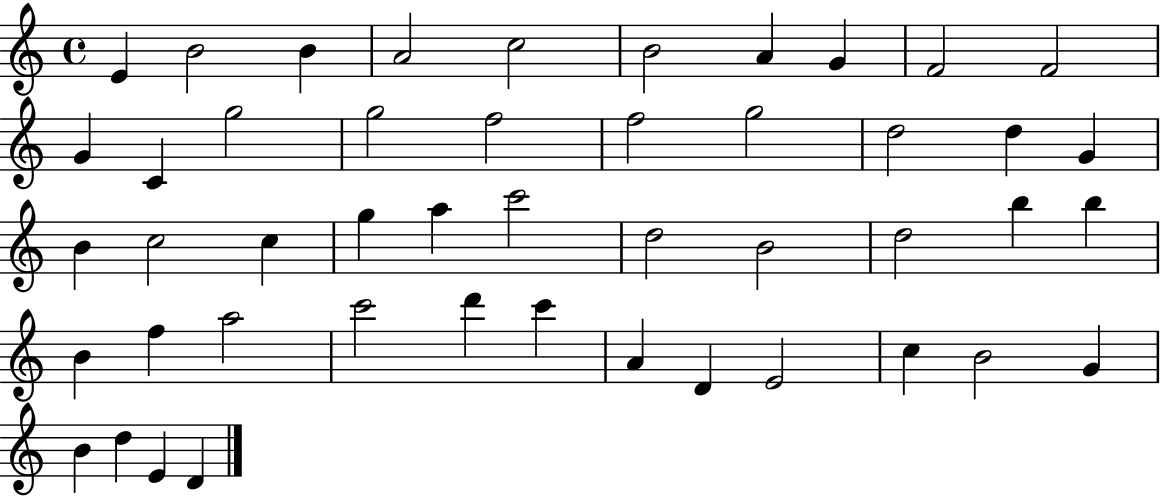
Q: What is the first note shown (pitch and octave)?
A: E4